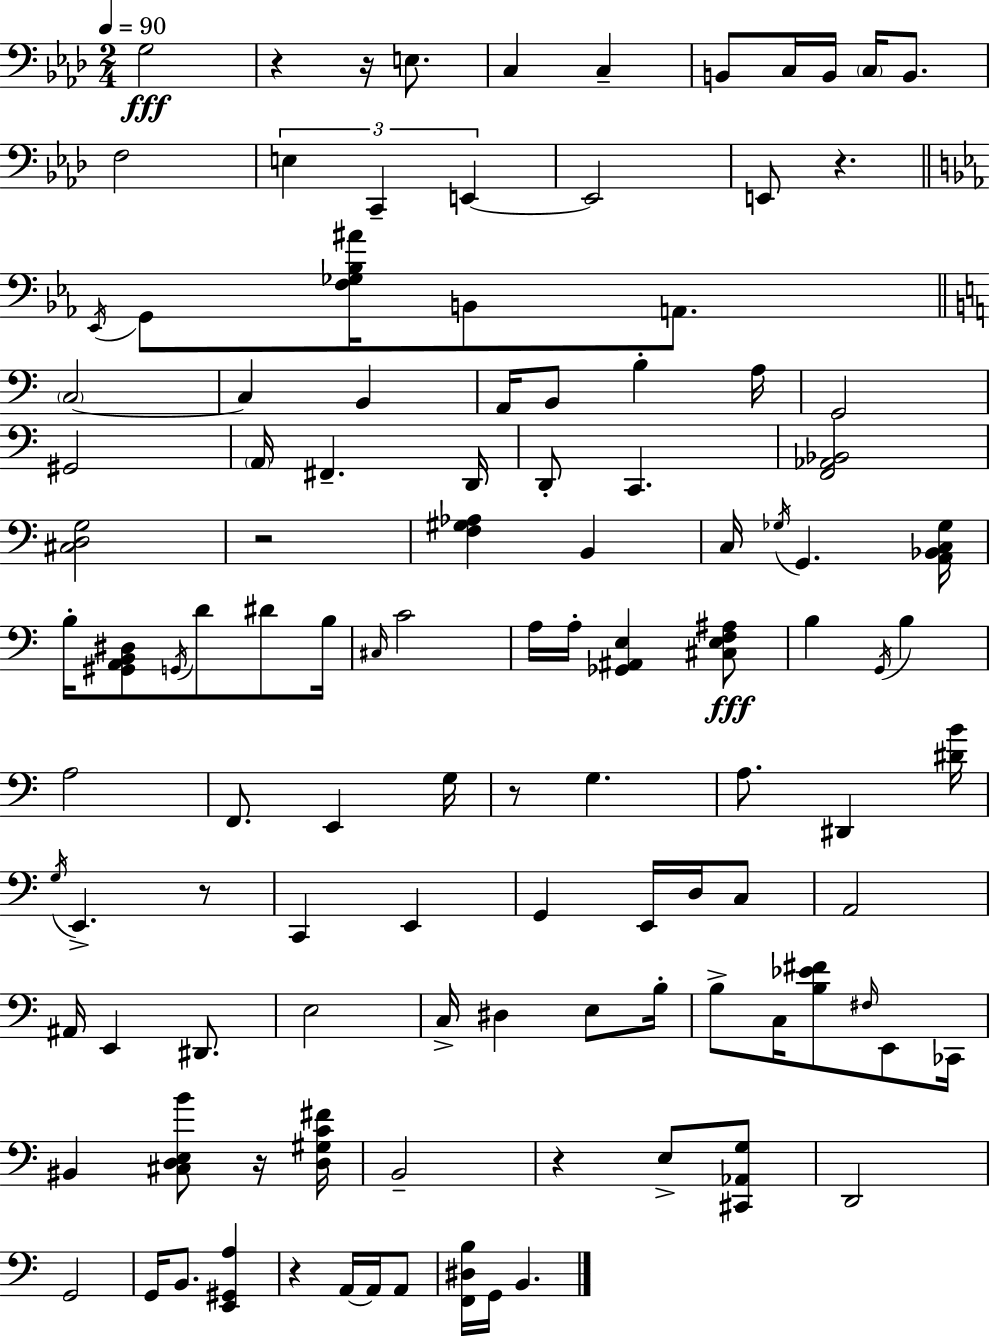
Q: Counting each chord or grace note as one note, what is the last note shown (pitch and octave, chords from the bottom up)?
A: B2